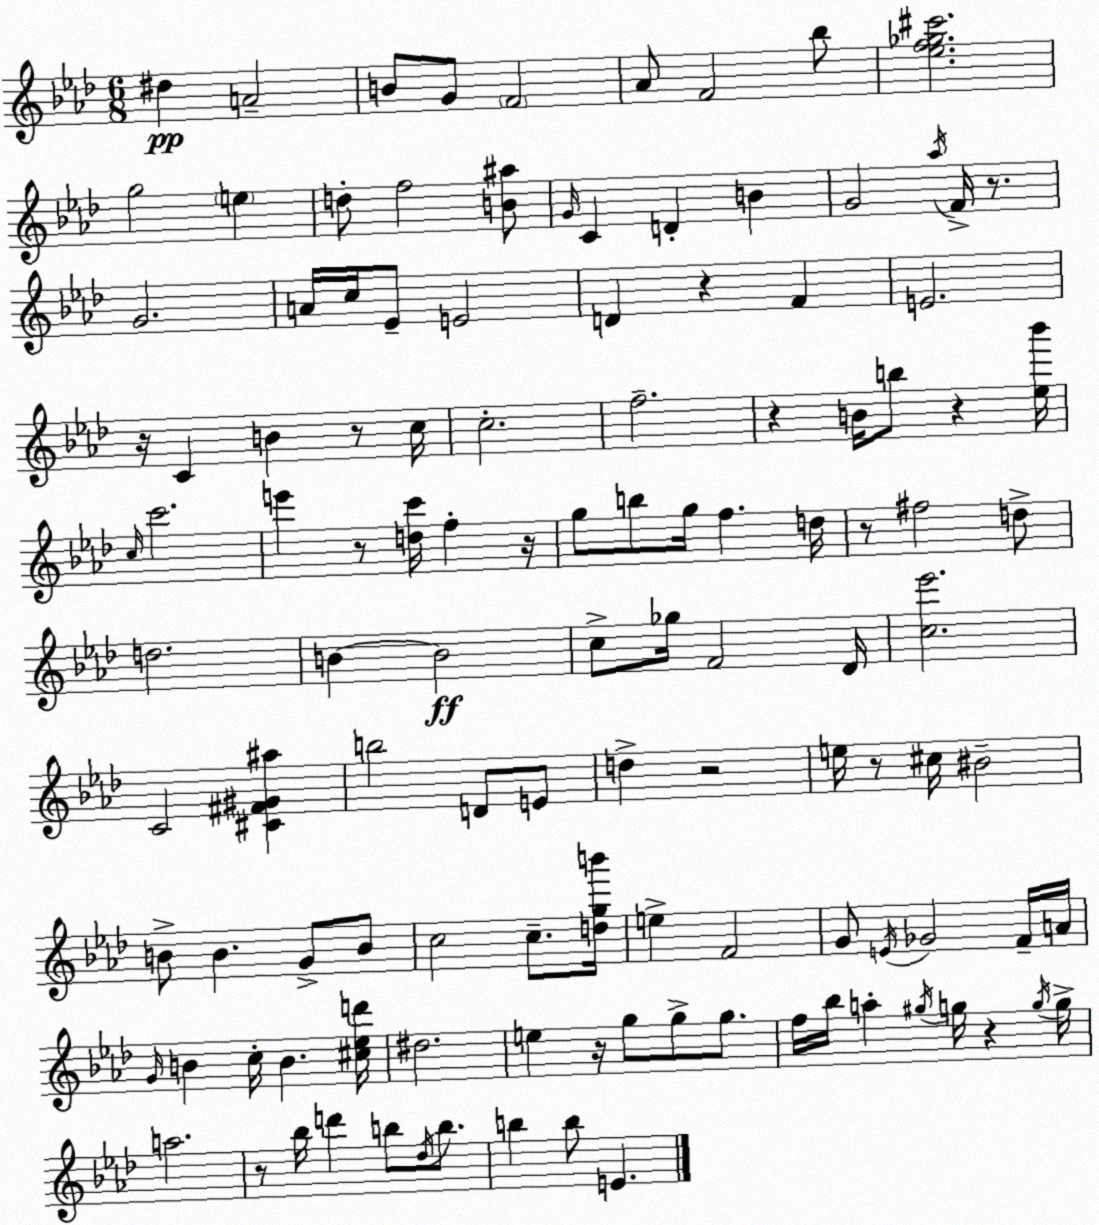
X:1
T:
M:6/8
L:1/8
K:Fm
!pp!^d2 !tenuto!=A4 | =B G F4 | A F4 b | [ef_g^c']6 |
g4 =e2 | .=d f4 [=B^a] | {G/2} C2 .=D2 =B2 | G4 {/a/2} !accent!F/2 z3/2 |
G6 | =A/2 c/2 !tenuto!E =E4 | =D2 z2 F2 | =E6 |
z/2 C2 =B2 z c/2 | .c6 | !tenuto!f6 | z2 =B/2 =b z2 [e_b']/2 |
{c/2} c'6 | =e'2 z [=dc']/2 .f2 z/2 | g =b g/2 f3 =d/2 | z ^f4 !accent!=d |
=d6 | =B2- !ff!=B4 | !accent!c _g/2 F4 D/2 | [ce']6 |
C4 [^C^F^G^a]2 | =b4 =D =E | !accent!=d2 z4 | =e/2 z ^c/2 !tenuto!^B4 |
!accent!=B =B3 !accent!G =B | c4 !tenuto!c3/2 [=dg=b']/2 | !accent!=e2 F4 | G {/=E/2} _G4 !tenuto!F/2 =A/2 |
{G/2} =B2 .c/2 =B3 [^ce=d']/2 | ^d6 | =e2 z/2 g !accent!g g3/2 | f/2 b/2 .=a2 {/^g/2} =g/2 z2 {/=g/2} !accent!=g/2 |
=a6 | z b/2 =d'2 =b {/_d/2} =b3/2 | =b2 =b =E3 |]